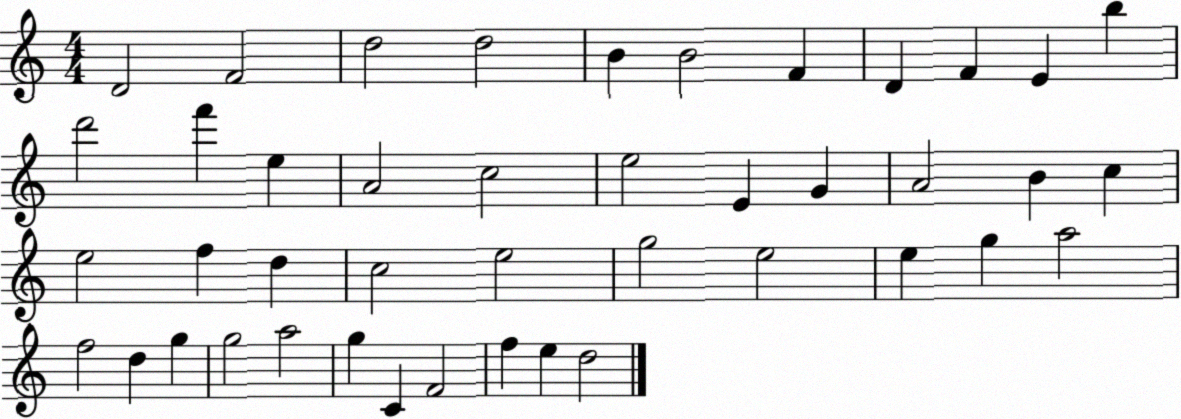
X:1
T:
M:4/4
L:1/8
K:C
D4 F4 | d4 d4 | B2 B4 F2 | D2 F2 E2 b2 |
d'4 f'2 e2 | A4 c4 | e4 E2 G2 | A4 B2 c2 |
e4 f2 d2 | c4 e4 | g4 e4 | e2 g2 a4 |
f4 d2 g2 | g4 a4 | g2 C2 F4 | f2 e2 d4 |]